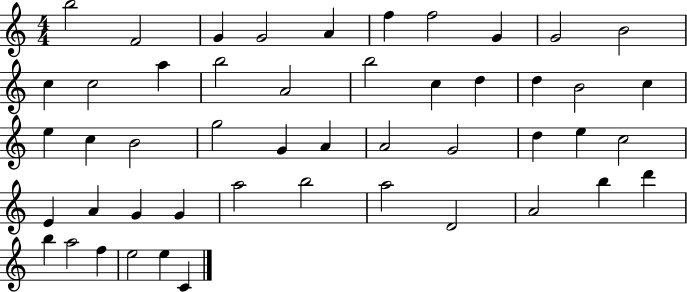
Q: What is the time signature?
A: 4/4